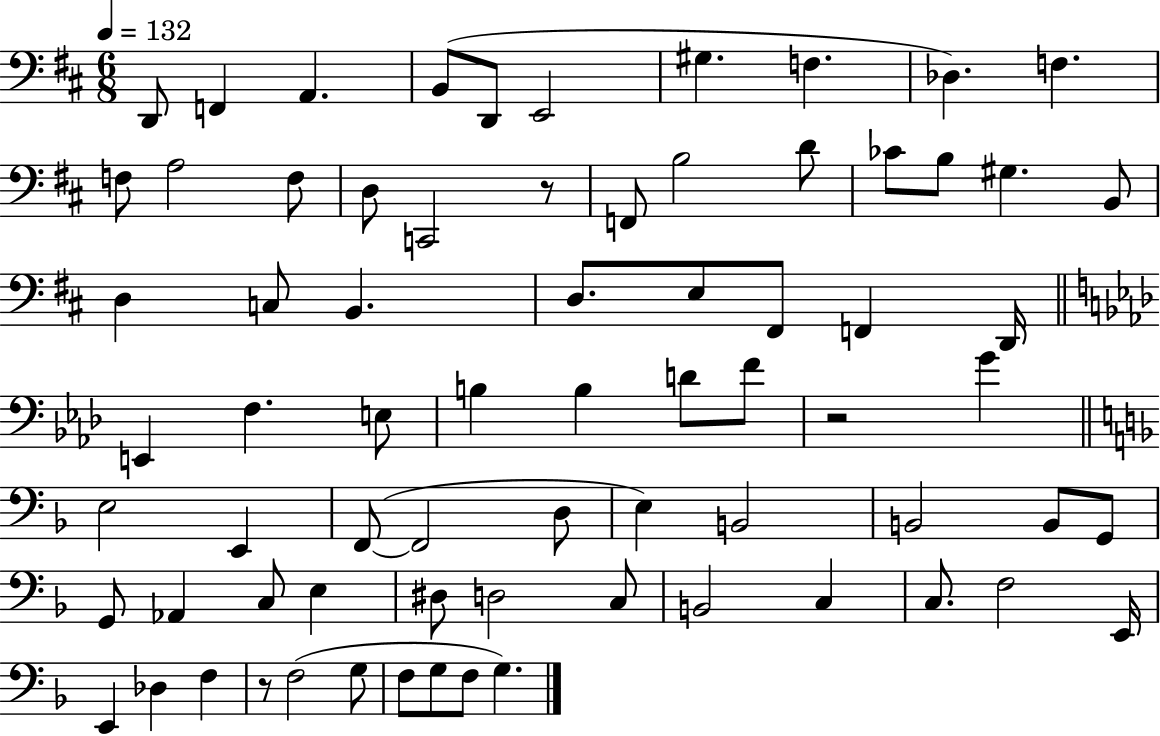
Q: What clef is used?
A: bass